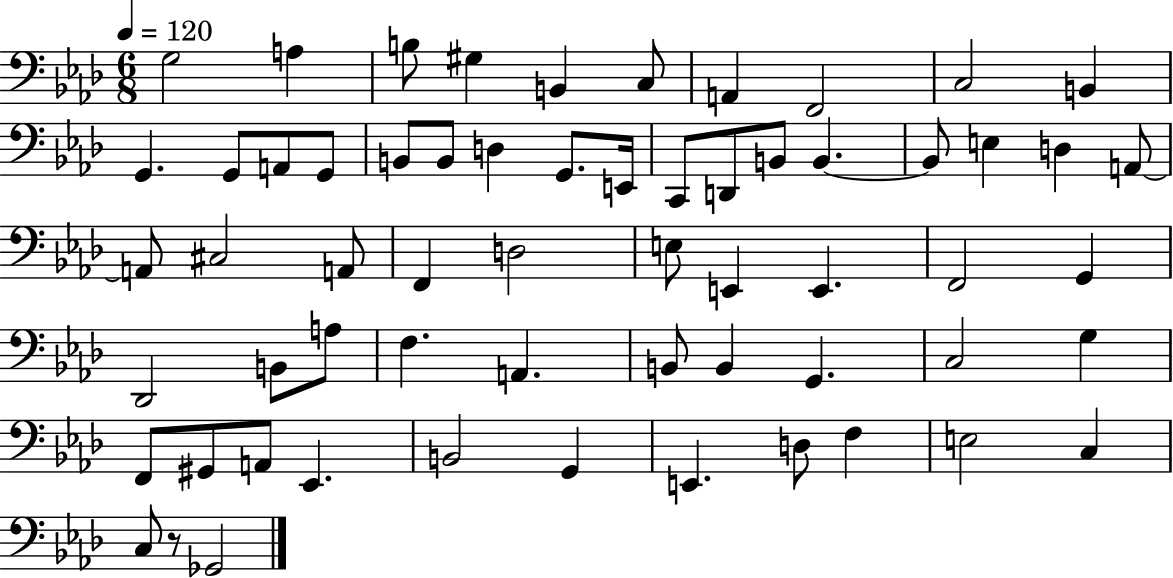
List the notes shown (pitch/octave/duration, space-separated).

G3/h A3/q B3/e G#3/q B2/q C3/e A2/q F2/h C3/h B2/q G2/q. G2/e A2/e G2/e B2/e B2/e D3/q G2/e. E2/s C2/e D2/e B2/e B2/q. B2/e E3/q D3/q A2/e A2/e C#3/h A2/e F2/q D3/h E3/e E2/q E2/q. F2/h G2/q Db2/h B2/e A3/e F3/q. A2/q. B2/e B2/q G2/q. C3/h G3/q F2/e G#2/e A2/e Eb2/q. B2/h G2/q E2/q. D3/e F3/q E3/h C3/q C3/e R/e Gb2/h